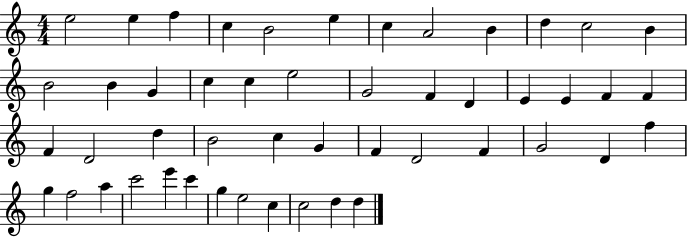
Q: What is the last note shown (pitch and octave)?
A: D5